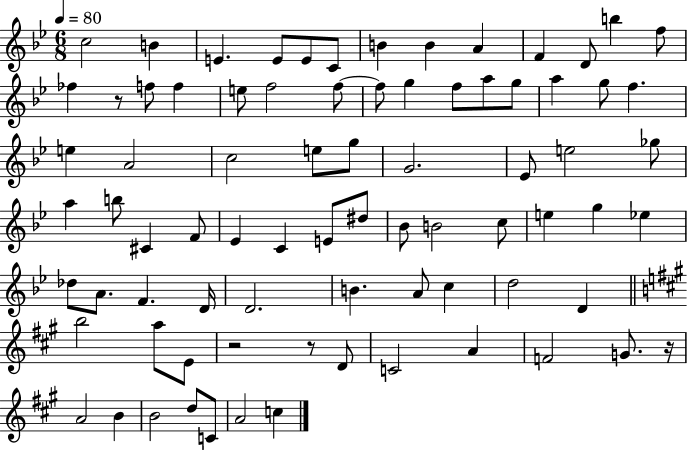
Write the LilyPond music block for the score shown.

{
  \clef treble
  \numericTimeSignature
  \time 6/8
  \key bes \major
  \tempo 4 = 80
  c''2 b'4 | e'4. e'8 e'8 c'8 | b'4 b'4 a'4 | f'4 d'8 b''4 f''8 | \break fes''4 r8 f''8 f''4 | e''8 f''2 f''8~ | f''8 g''4 f''8 a''8 g''8 | a''4 g''8 f''4. | \break e''4 a'2 | c''2 e''8 g''8 | g'2. | ees'8 e''2 ges''8 | \break a''4 b''8 cis'4 f'8 | ees'4 c'4 e'8 dis''8 | bes'8 b'2 c''8 | e''4 g''4 ees''4 | \break des''8 a'8. f'4. d'16 | d'2. | b'4. a'8 c''4 | d''2 d'4 | \break \bar "||" \break \key a \major b''2 a''8 e'8 | r2 r8 d'8 | c'2 a'4 | f'2 g'8. r16 | \break a'2 b'4 | b'2 d''8 c'8 | a'2 c''4 | \bar "|."
}